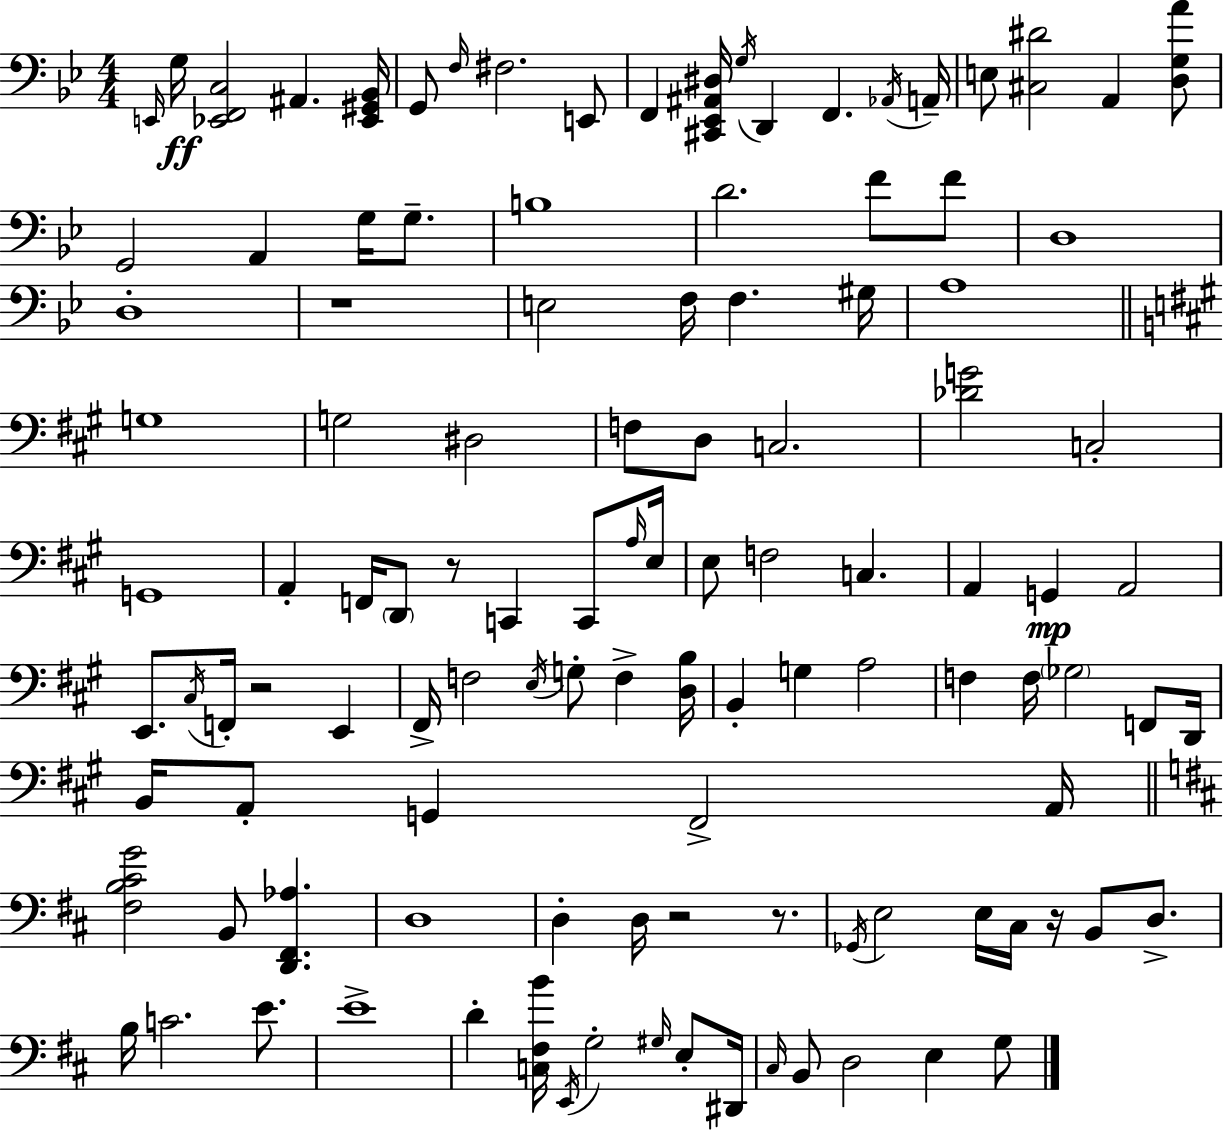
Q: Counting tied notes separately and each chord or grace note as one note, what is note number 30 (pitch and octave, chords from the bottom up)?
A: D3